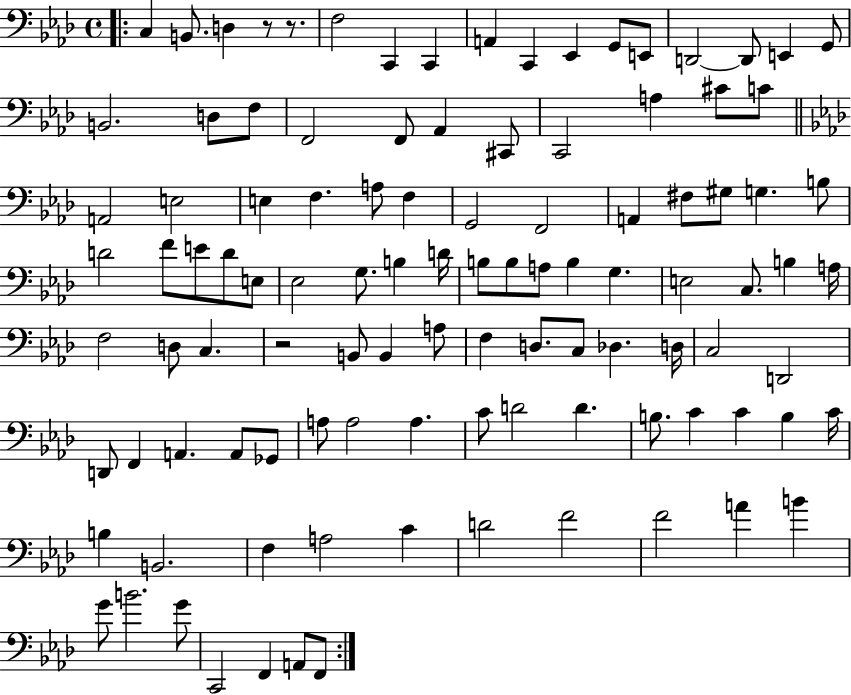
X:1
T:
M:C
L:1/8
K:Ab clef=bass
|: C,2 =B,,3/2 =D,2 z z3/2 | F,4 C,,2 C,,2 | =A,,2 C,,2 E,,2 G,, =E,, | =D,,4- =D,, =E,,2 G,, |
=B,,6 =D, F, | F,,4 F,, A,,2 ^C,, | C,,4 =A,2 ^C =C ||
K:Fm clef=bass
=A,,4 =E,4 | =E,2 F,3 =A, F,2 | G,,4 F,,4 | =A,,2 ^F, ^G, =G,3 =B, |
=D4 F =E =D =E, | E,4 G,3/2 =B,2 =D/2 | =B, =B, =A, =B,2 G,3 | =E,4 C,3/2 =B,2 =A,/2 |
F,4 =D, C,3 | z4 =B,, =B,,2 =A, | F,2 =D,3/2 C, _D,3 =D,/2 | C,4 =D,,4 |
=D,, F,,2 =A,,3 =A,, _G,, | =A, =A,4 =A,3 | C =D4 =D3 | =B,3/2 C2 C2 =B,2 C/2 |
=B,2 =B,,6 | F,2 =A,4 C2 | =D4 F4 | F4 =A2 =B2 |
G =B6 G | C,,4 F,,2 =A,, F,, :|